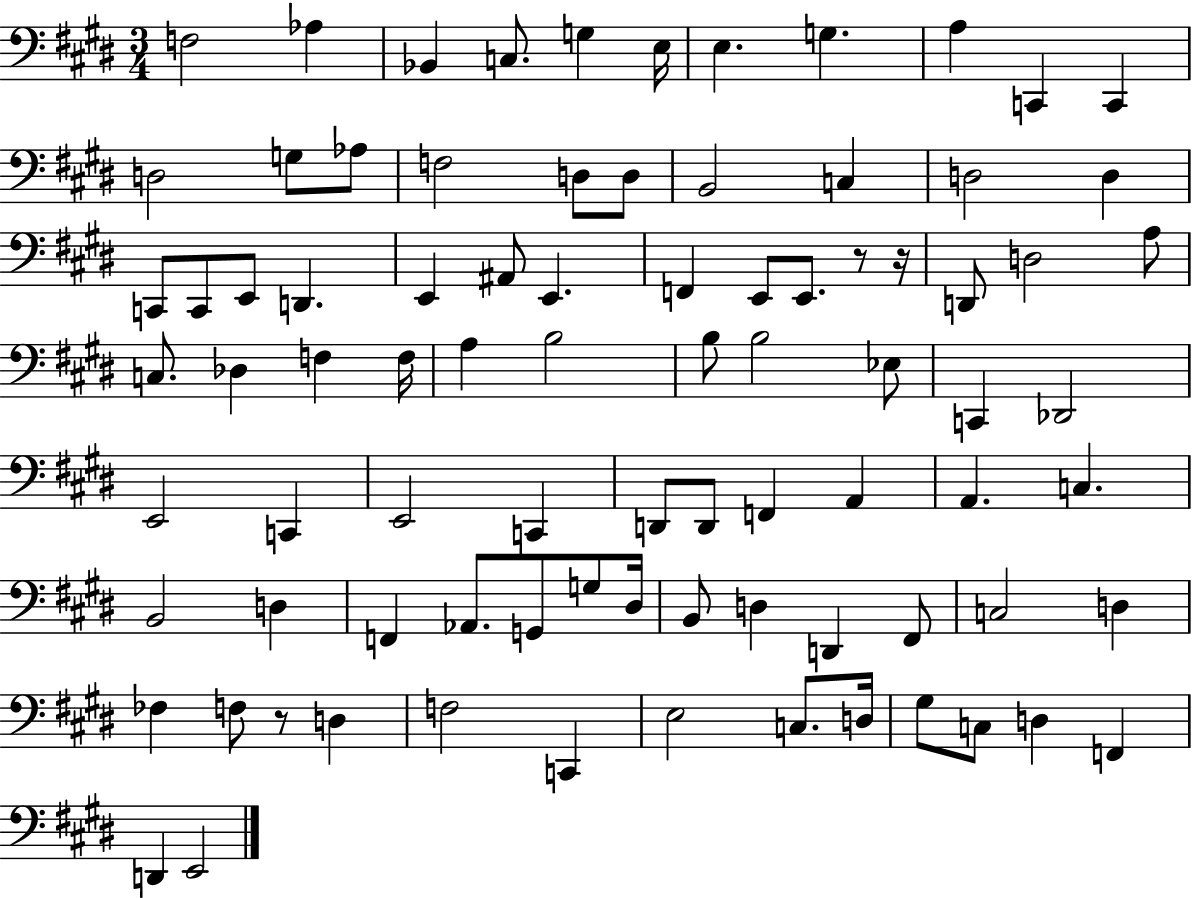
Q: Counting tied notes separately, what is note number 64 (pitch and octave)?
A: D3